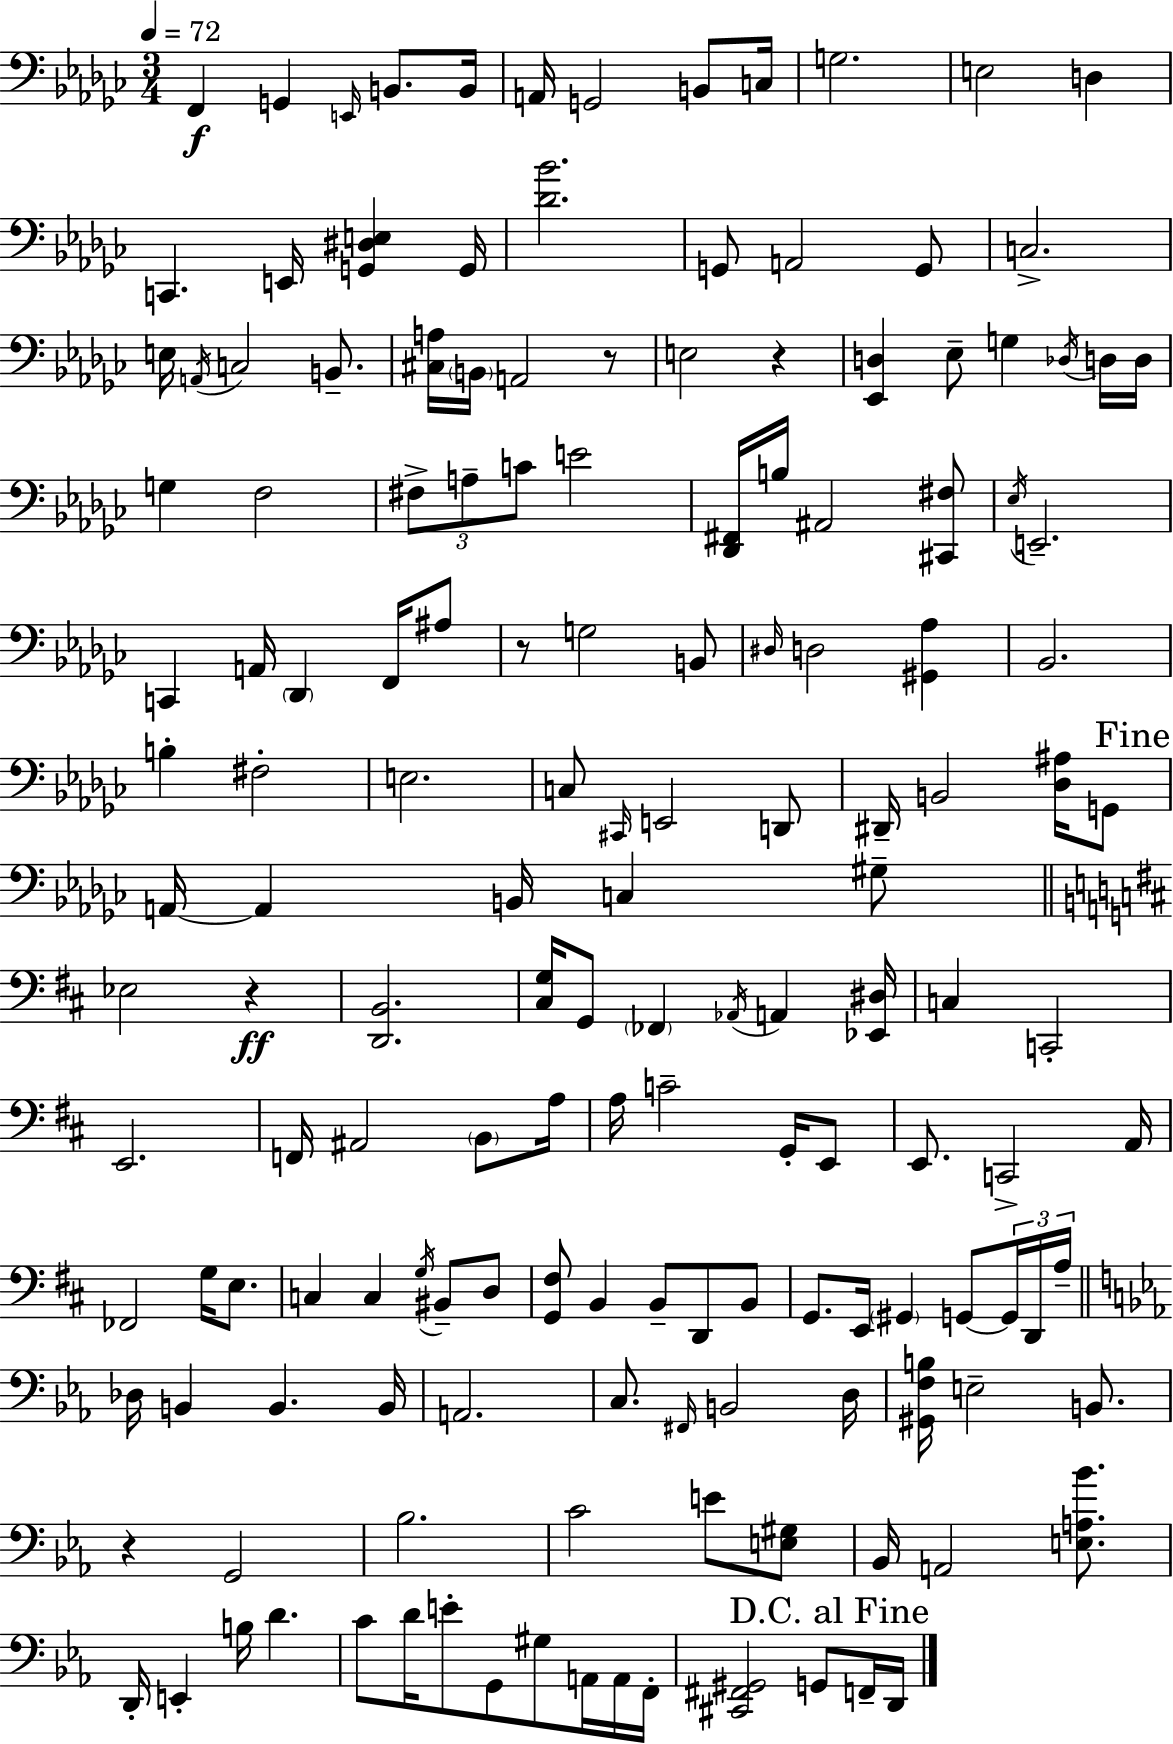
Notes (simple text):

F2/q G2/q {E2/s} B2/e. B2/s A2/s G2/h B2/e C3/s G3/h. E3/h D3/q C2/q. E2/s [G2,D#3,E3]/q G2/s [Db4,Bb4]/h. G2/e A2/h G2/e C3/h. E3/s {A2/s} C3/h B2/e. [C#3,A3]/s B2/s A2/h R/e E3/h R/q [Eb2,D3]/q Eb3/e G3/q {Db3/s} D3/s D3/s G3/q F3/h 3(F#3/e A3/e C4/e) E4/h [Db2,F#2]/s B3/s A#2/h [C#2,F#3]/e {Eb3/s} E2/h. C2/q A2/s Db2/q F2/s A#3/e R/e G3/h B2/e {D#3/s} D3/h [G#2,Ab3]/q Bb2/h. B3/q F#3/h E3/h. C3/e {C#2/s} E2/h D2/e D#2/s B2/h [Db3,A#3]/s G2/e A2/s A2/q B2/s C3/q G#3/e Eb3/h R/q [D2,B2]/h. [C#3,G3]/s G2/e Fb2/q {Ab2/s} A2/q [Eb2,D#3]/s C3/q C2/h E2/h. F2/s A#2/h B2/e A3/s A3/s C4/h G2/s E2/e E2/e. C2/h A2/s Fb2/h G3/s E3/e. C3/q C3/q {G3/s} B#2/e D3/e [G2,F#3]/e B2/q B2/e D2/e B2/e G2/e. E2/s G#2/q G2/e 3(G2/s D2/s A3/s) Db3/s B2/q B2/q. B2/s A2/h. C3/e. {F#2/s} B2/h D3/s [G#2,F3,B3]/s E3/h B2/e. R/q G2/h Bb3/h. C4/h E4/e [E3,G#3]/e Bb2/s A2/h [E3,A3,Bb4]/e. D2/s E2/q B3/s D4/q. C4/e D4/s E4/e G2/e G#3/e A2/s A2/s F2/s [C#2,F#2,G#2]/h G2/e F2/s D2/s